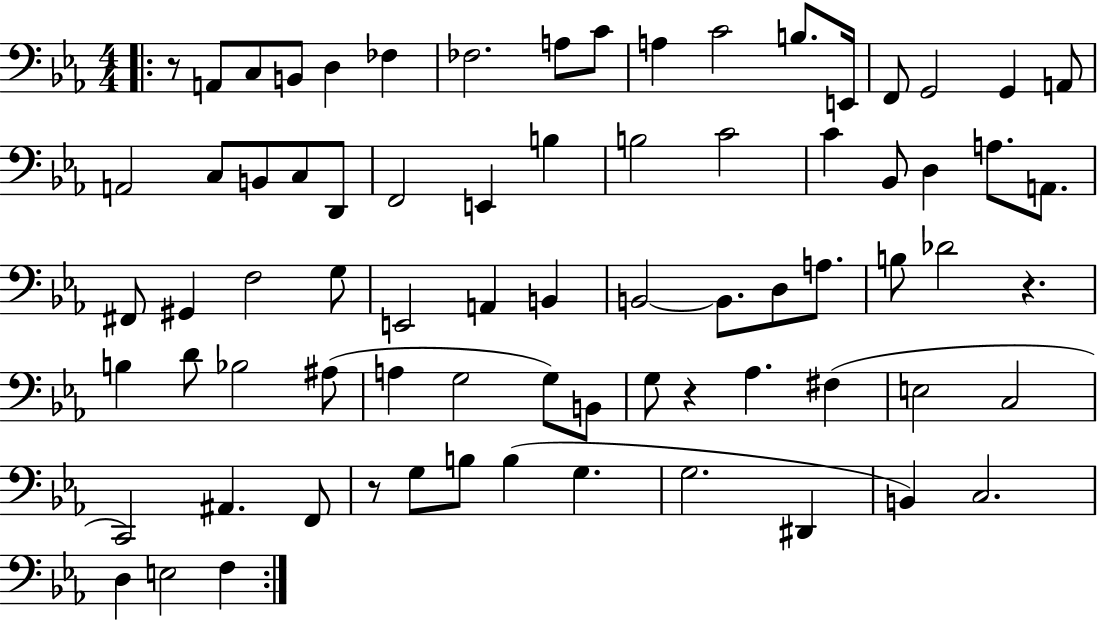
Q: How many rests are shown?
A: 4